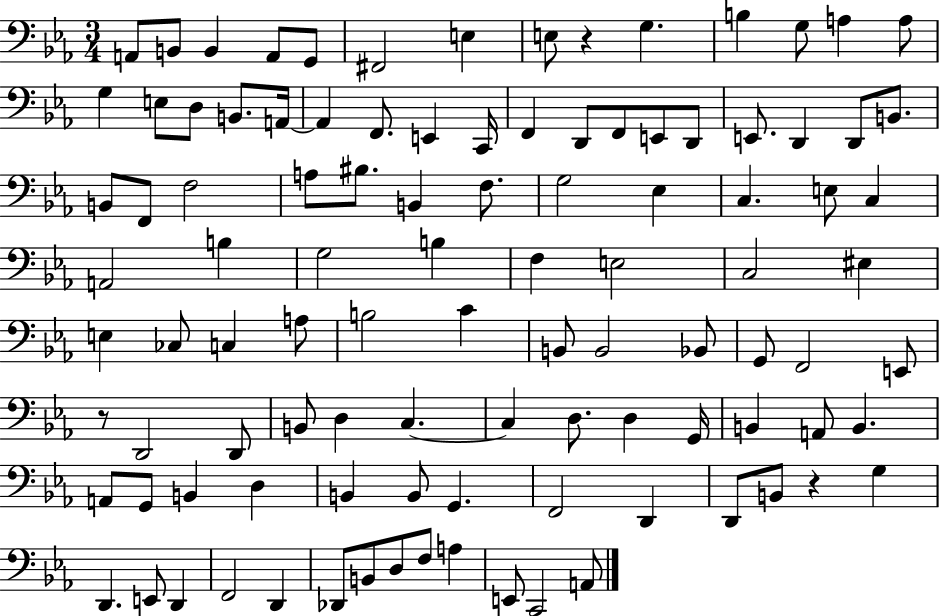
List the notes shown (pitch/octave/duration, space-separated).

A2/e B2/e B2/q A2/e G2/e F#2/h E3/q E3/e R/q G3/q. B3/q G3/e A3/q A3/e G3/q E3/e D3/e B2/e. A2/s A2/q F2/e. E2/q C2/s F2/q D2/e F2/e E2/e D2/e E2/e. D2/q D2/e B2/e. B2/e F2/e F3/h A3/e B#3/e. B2/q F3/e. G3/h Eb3/q C3/q. E3/e C3/q A2/h B3/q G3/h B3/q F3/q E3/h C3/h E#3/q E3/q Cb3/e C3/q A3/e B3/h C4/q B2/e B2/h Bb2/e G2/e F2/h E2/e R/e D2/h D2/e B2/e D3/q C3/q. C3/q D3/e. D3/q G2/s B2/q A2/e B2/q. A2/e G2/e B2/q D3/q B2/q B2/e G2/q. F2/h D2/q D2/e B2/e R/q G3/q D2/q. E2/e D2/q F2/h D2/q Db2/e B2/e D3/e F3/e A3/q E2/e C2/h A2/e